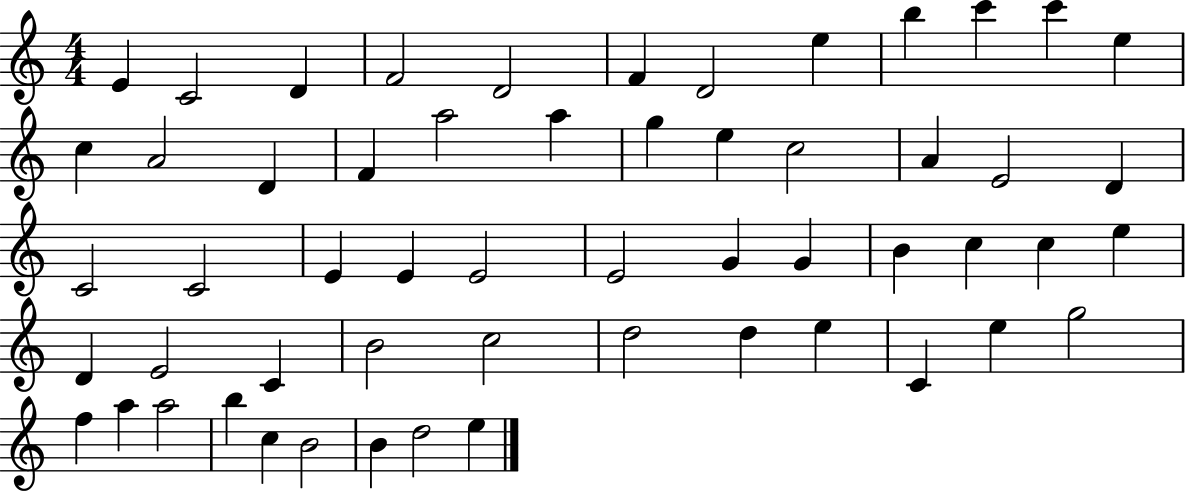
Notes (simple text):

E4/q C4/h D4/q F4/h D4/h F4/q D4/h E5/q B5/q C6/q C6/q E5/q C5/q A4/h D4/q F4/q A5/h A5/q G5/q E5/q C5/h A4/q E4/h D4/q C4/h C4/h E4/q E4/q E4/h E4/h G4/q G4/q B4/q C5/q C5/q E5/q D4/q E4/h C4/q B4/h C5/h D5/h D5/q E5/q C4/q E5/q G5/h F5/q A5/q A5/h B5/q C5/q B4/h B4/q D5/h E5/q